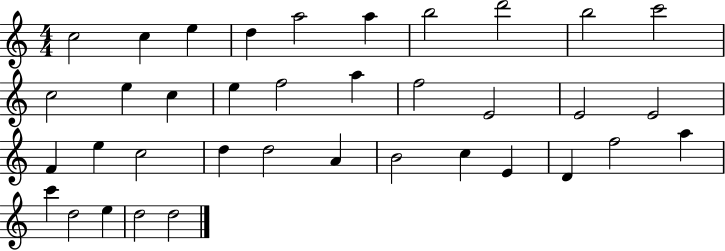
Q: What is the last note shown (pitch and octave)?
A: D5